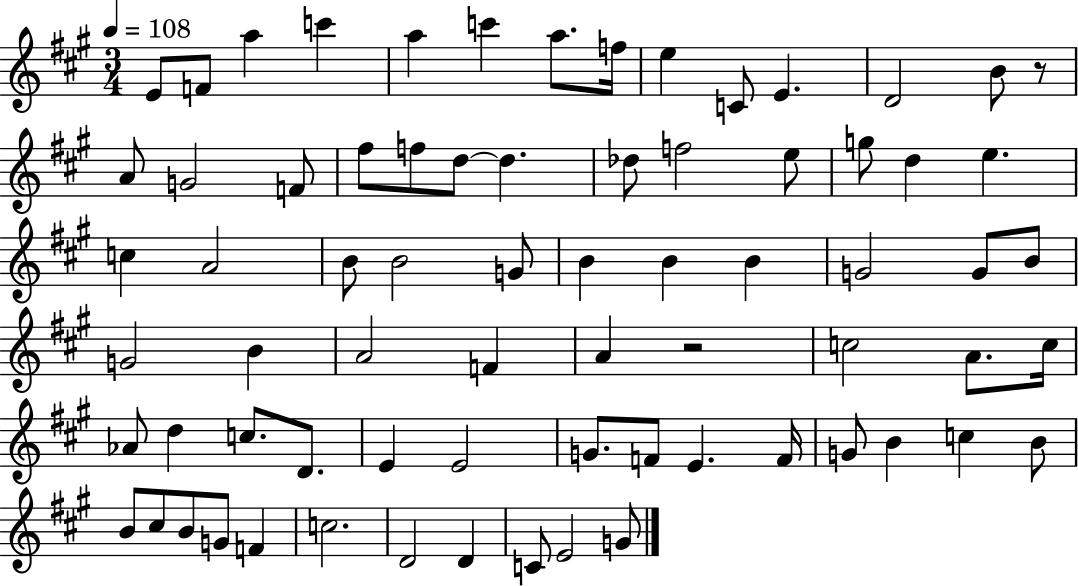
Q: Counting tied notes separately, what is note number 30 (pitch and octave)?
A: B4